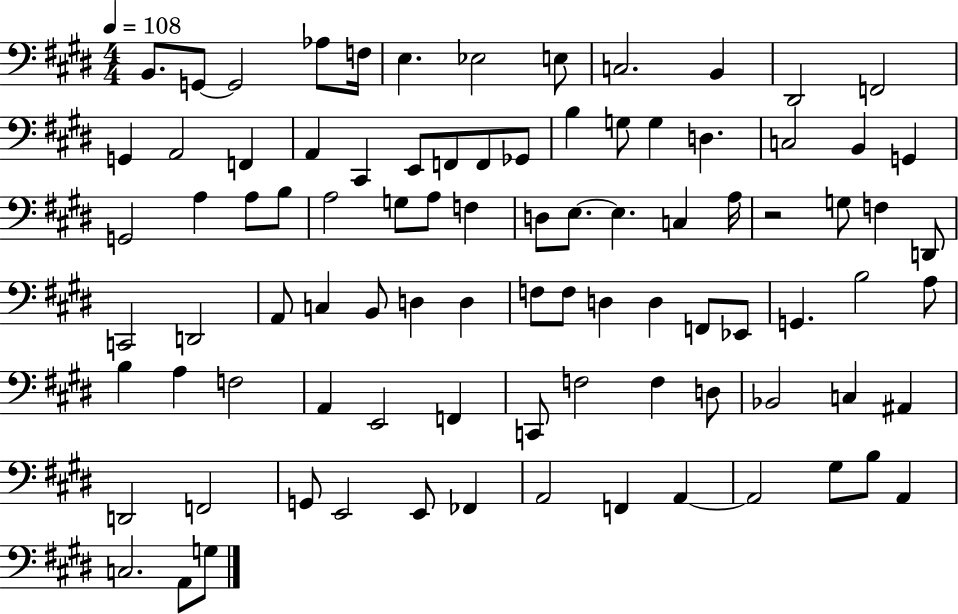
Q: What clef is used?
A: bass